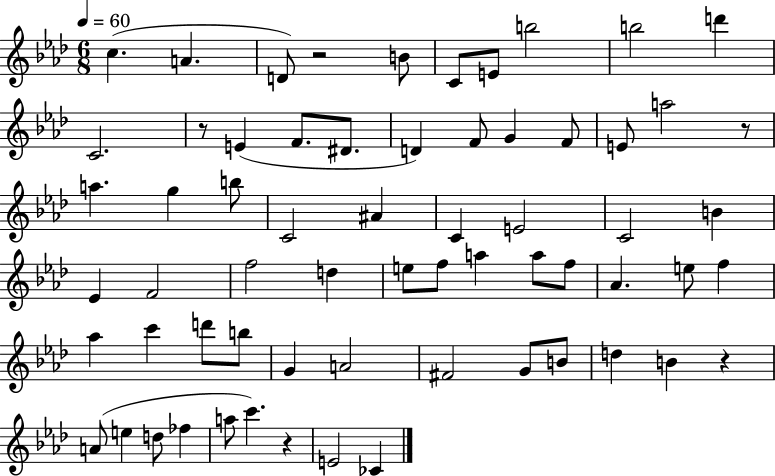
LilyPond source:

{
  \clef treble
  \numericTimeSignature
  \time 6/8
  \key aes \major
  \tempo 4 = 60
  c''4.( a'4. | d'8) r2 b'8 | c'8 e'8 b''2 | b''2 d'''4 | \break c'2. | r8 e'4( f'8. dis'8. | d'4) f'8 g'4 f'8 | e'8 a''2 r8 | \break a''4. g''4 b''8 | c'2 ais'4 | c'4 e'2 | c'2 b'4 | \break ees'4 f'2 | f''2 d''4 | e''8 f''8 a''4 a''8 f''8 | aes'4. e''8 f''4 | \break aes''4 c'''4 d'''8 b''8 | g'4 a'2 | fis'2 g'8 b'8 | d''4 b'4 r4 | \break a'8( e''4 d''8 fes''4 | a''8 c'''4.) r4 | e'2 ces'4 | \bar "|."
}